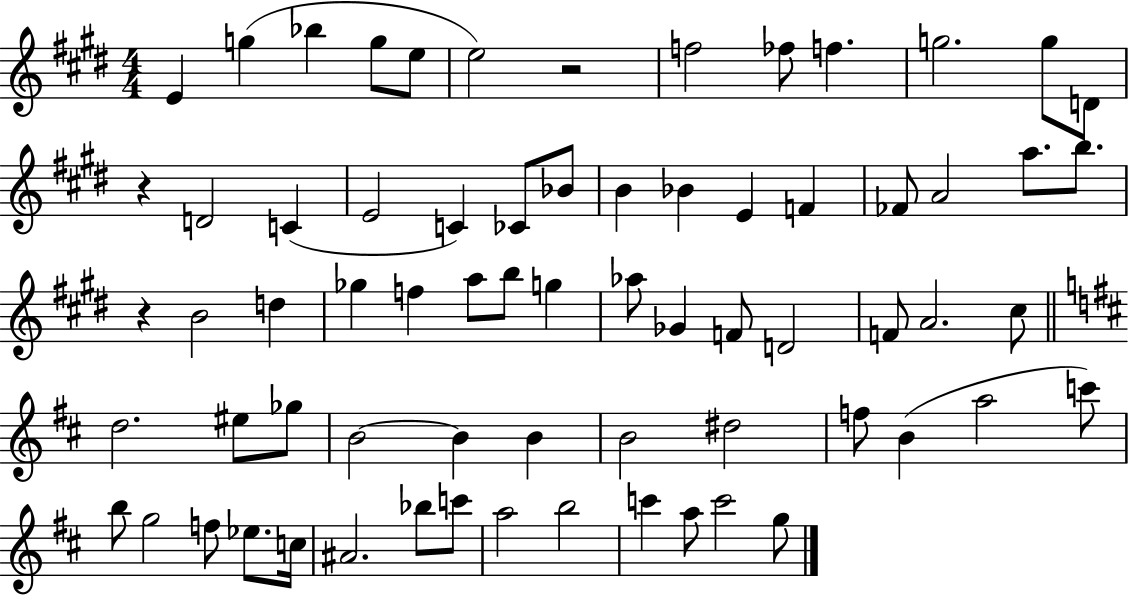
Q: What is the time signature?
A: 4/4